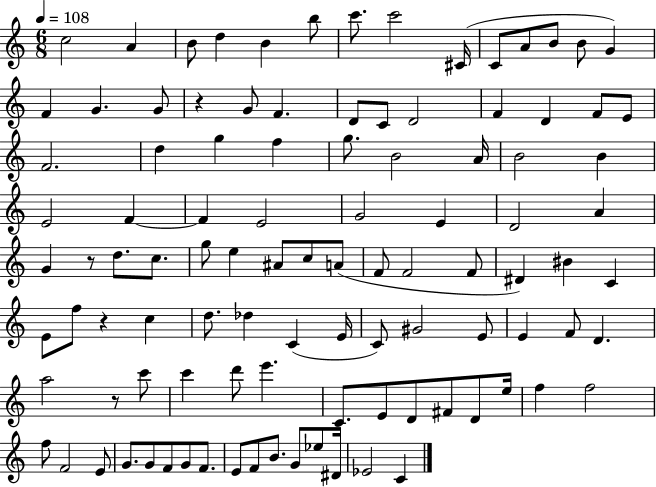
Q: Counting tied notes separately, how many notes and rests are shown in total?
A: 103